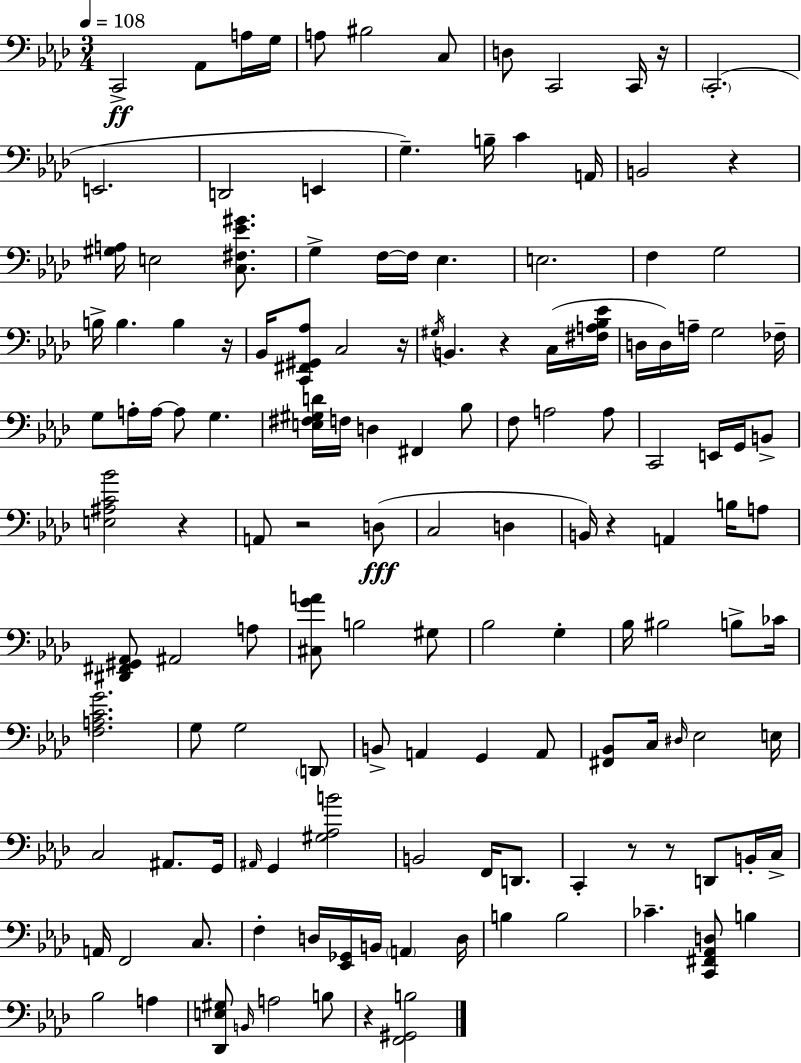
C2/h Ab2/e A3/s G3/s A3/e B#3/h C3/e D3/e C2/h C2/s R/s C2/h. E2/h. D2/h E2/q G3/q. B3/s C4/q A2/s B2/h R/q [G#3,A3]/s E3/h [C3,F#3,Eb4,G#4]/e. G3/q F3/s F3/s Eb3/q. E3/h. F3/q G3/h B3/s B3/q. B3/q R/s Bb2/s [C2,F#2,G#2,Ab3]/e C3/h R/s {G#3/s} B2/q. R/q C3/s [F#3,A3,Bb3,Eb4]/s D3/s D3/s A3/s G3/h Fb3/s G3/e A3/s A3/s A3/e G3/q. [E3,F#3,G#3,D4]/s F3/s D3/q F#2/q Bb3/e F3/e A3/h A3/e C2/h E2/s G2/s B2/e [E3,A#3,C4,Bb4]/h R/q A2/e R/h D3/e C3/h D3/q B2/s R/q A2/q B3/s A3/e [D#2,F#2,G#2,Ab2]/e A#2/h A3/e [C#3,G4,A4]/e B3/h G#3/e Bb3/h G3/q Bb3/s B#3/h B3/e Cb4/s [F3,A3,C4,G4]/h. G3/e G3/h D2/e B2/e A2/q G2/q A2/e [F#2,Bb2]/e C3/s {D#3/s} Eb3/h E3/s C3/h A#2/e. G2/s {A#2/s} G2/q [G#3,Ab3,B4]/h B2/h F2/s D2/e. C2/q R/e R/e D2/e B2/s C3/s A2/s F2/h C3/e. F3/q D3/s [Eb2,Gb2]/s B2/s A2/q D3/s B3/q B3/h Cb4/q. [C2,F#2,Ab2,D3]/e B3/q Bb3/h A3/q [Db2,E3,G#3]/e {B2/s} A3/h B3/e R/q [F2,G#2,B3]/h